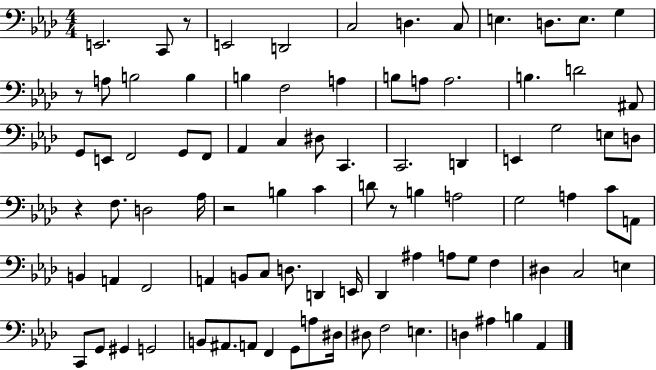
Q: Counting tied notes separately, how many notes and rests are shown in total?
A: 90